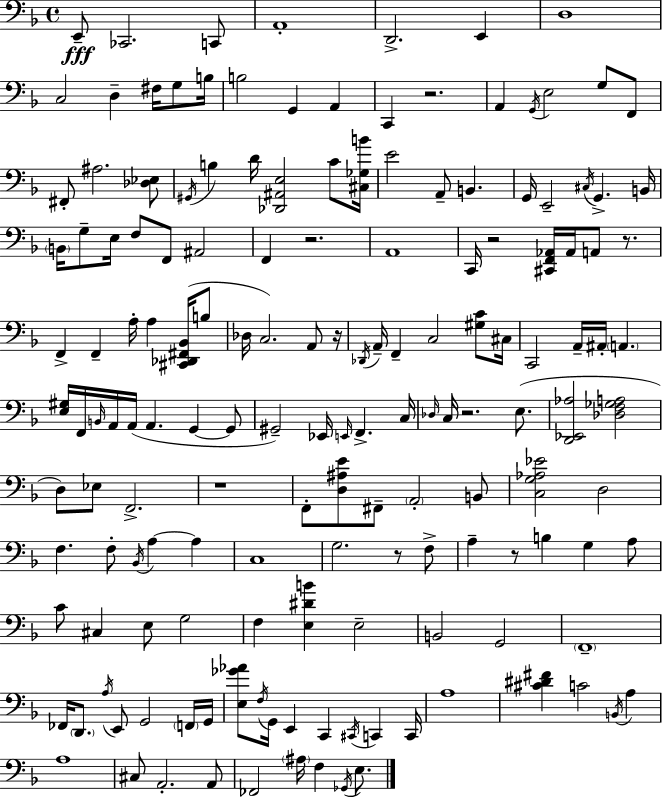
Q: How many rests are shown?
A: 9